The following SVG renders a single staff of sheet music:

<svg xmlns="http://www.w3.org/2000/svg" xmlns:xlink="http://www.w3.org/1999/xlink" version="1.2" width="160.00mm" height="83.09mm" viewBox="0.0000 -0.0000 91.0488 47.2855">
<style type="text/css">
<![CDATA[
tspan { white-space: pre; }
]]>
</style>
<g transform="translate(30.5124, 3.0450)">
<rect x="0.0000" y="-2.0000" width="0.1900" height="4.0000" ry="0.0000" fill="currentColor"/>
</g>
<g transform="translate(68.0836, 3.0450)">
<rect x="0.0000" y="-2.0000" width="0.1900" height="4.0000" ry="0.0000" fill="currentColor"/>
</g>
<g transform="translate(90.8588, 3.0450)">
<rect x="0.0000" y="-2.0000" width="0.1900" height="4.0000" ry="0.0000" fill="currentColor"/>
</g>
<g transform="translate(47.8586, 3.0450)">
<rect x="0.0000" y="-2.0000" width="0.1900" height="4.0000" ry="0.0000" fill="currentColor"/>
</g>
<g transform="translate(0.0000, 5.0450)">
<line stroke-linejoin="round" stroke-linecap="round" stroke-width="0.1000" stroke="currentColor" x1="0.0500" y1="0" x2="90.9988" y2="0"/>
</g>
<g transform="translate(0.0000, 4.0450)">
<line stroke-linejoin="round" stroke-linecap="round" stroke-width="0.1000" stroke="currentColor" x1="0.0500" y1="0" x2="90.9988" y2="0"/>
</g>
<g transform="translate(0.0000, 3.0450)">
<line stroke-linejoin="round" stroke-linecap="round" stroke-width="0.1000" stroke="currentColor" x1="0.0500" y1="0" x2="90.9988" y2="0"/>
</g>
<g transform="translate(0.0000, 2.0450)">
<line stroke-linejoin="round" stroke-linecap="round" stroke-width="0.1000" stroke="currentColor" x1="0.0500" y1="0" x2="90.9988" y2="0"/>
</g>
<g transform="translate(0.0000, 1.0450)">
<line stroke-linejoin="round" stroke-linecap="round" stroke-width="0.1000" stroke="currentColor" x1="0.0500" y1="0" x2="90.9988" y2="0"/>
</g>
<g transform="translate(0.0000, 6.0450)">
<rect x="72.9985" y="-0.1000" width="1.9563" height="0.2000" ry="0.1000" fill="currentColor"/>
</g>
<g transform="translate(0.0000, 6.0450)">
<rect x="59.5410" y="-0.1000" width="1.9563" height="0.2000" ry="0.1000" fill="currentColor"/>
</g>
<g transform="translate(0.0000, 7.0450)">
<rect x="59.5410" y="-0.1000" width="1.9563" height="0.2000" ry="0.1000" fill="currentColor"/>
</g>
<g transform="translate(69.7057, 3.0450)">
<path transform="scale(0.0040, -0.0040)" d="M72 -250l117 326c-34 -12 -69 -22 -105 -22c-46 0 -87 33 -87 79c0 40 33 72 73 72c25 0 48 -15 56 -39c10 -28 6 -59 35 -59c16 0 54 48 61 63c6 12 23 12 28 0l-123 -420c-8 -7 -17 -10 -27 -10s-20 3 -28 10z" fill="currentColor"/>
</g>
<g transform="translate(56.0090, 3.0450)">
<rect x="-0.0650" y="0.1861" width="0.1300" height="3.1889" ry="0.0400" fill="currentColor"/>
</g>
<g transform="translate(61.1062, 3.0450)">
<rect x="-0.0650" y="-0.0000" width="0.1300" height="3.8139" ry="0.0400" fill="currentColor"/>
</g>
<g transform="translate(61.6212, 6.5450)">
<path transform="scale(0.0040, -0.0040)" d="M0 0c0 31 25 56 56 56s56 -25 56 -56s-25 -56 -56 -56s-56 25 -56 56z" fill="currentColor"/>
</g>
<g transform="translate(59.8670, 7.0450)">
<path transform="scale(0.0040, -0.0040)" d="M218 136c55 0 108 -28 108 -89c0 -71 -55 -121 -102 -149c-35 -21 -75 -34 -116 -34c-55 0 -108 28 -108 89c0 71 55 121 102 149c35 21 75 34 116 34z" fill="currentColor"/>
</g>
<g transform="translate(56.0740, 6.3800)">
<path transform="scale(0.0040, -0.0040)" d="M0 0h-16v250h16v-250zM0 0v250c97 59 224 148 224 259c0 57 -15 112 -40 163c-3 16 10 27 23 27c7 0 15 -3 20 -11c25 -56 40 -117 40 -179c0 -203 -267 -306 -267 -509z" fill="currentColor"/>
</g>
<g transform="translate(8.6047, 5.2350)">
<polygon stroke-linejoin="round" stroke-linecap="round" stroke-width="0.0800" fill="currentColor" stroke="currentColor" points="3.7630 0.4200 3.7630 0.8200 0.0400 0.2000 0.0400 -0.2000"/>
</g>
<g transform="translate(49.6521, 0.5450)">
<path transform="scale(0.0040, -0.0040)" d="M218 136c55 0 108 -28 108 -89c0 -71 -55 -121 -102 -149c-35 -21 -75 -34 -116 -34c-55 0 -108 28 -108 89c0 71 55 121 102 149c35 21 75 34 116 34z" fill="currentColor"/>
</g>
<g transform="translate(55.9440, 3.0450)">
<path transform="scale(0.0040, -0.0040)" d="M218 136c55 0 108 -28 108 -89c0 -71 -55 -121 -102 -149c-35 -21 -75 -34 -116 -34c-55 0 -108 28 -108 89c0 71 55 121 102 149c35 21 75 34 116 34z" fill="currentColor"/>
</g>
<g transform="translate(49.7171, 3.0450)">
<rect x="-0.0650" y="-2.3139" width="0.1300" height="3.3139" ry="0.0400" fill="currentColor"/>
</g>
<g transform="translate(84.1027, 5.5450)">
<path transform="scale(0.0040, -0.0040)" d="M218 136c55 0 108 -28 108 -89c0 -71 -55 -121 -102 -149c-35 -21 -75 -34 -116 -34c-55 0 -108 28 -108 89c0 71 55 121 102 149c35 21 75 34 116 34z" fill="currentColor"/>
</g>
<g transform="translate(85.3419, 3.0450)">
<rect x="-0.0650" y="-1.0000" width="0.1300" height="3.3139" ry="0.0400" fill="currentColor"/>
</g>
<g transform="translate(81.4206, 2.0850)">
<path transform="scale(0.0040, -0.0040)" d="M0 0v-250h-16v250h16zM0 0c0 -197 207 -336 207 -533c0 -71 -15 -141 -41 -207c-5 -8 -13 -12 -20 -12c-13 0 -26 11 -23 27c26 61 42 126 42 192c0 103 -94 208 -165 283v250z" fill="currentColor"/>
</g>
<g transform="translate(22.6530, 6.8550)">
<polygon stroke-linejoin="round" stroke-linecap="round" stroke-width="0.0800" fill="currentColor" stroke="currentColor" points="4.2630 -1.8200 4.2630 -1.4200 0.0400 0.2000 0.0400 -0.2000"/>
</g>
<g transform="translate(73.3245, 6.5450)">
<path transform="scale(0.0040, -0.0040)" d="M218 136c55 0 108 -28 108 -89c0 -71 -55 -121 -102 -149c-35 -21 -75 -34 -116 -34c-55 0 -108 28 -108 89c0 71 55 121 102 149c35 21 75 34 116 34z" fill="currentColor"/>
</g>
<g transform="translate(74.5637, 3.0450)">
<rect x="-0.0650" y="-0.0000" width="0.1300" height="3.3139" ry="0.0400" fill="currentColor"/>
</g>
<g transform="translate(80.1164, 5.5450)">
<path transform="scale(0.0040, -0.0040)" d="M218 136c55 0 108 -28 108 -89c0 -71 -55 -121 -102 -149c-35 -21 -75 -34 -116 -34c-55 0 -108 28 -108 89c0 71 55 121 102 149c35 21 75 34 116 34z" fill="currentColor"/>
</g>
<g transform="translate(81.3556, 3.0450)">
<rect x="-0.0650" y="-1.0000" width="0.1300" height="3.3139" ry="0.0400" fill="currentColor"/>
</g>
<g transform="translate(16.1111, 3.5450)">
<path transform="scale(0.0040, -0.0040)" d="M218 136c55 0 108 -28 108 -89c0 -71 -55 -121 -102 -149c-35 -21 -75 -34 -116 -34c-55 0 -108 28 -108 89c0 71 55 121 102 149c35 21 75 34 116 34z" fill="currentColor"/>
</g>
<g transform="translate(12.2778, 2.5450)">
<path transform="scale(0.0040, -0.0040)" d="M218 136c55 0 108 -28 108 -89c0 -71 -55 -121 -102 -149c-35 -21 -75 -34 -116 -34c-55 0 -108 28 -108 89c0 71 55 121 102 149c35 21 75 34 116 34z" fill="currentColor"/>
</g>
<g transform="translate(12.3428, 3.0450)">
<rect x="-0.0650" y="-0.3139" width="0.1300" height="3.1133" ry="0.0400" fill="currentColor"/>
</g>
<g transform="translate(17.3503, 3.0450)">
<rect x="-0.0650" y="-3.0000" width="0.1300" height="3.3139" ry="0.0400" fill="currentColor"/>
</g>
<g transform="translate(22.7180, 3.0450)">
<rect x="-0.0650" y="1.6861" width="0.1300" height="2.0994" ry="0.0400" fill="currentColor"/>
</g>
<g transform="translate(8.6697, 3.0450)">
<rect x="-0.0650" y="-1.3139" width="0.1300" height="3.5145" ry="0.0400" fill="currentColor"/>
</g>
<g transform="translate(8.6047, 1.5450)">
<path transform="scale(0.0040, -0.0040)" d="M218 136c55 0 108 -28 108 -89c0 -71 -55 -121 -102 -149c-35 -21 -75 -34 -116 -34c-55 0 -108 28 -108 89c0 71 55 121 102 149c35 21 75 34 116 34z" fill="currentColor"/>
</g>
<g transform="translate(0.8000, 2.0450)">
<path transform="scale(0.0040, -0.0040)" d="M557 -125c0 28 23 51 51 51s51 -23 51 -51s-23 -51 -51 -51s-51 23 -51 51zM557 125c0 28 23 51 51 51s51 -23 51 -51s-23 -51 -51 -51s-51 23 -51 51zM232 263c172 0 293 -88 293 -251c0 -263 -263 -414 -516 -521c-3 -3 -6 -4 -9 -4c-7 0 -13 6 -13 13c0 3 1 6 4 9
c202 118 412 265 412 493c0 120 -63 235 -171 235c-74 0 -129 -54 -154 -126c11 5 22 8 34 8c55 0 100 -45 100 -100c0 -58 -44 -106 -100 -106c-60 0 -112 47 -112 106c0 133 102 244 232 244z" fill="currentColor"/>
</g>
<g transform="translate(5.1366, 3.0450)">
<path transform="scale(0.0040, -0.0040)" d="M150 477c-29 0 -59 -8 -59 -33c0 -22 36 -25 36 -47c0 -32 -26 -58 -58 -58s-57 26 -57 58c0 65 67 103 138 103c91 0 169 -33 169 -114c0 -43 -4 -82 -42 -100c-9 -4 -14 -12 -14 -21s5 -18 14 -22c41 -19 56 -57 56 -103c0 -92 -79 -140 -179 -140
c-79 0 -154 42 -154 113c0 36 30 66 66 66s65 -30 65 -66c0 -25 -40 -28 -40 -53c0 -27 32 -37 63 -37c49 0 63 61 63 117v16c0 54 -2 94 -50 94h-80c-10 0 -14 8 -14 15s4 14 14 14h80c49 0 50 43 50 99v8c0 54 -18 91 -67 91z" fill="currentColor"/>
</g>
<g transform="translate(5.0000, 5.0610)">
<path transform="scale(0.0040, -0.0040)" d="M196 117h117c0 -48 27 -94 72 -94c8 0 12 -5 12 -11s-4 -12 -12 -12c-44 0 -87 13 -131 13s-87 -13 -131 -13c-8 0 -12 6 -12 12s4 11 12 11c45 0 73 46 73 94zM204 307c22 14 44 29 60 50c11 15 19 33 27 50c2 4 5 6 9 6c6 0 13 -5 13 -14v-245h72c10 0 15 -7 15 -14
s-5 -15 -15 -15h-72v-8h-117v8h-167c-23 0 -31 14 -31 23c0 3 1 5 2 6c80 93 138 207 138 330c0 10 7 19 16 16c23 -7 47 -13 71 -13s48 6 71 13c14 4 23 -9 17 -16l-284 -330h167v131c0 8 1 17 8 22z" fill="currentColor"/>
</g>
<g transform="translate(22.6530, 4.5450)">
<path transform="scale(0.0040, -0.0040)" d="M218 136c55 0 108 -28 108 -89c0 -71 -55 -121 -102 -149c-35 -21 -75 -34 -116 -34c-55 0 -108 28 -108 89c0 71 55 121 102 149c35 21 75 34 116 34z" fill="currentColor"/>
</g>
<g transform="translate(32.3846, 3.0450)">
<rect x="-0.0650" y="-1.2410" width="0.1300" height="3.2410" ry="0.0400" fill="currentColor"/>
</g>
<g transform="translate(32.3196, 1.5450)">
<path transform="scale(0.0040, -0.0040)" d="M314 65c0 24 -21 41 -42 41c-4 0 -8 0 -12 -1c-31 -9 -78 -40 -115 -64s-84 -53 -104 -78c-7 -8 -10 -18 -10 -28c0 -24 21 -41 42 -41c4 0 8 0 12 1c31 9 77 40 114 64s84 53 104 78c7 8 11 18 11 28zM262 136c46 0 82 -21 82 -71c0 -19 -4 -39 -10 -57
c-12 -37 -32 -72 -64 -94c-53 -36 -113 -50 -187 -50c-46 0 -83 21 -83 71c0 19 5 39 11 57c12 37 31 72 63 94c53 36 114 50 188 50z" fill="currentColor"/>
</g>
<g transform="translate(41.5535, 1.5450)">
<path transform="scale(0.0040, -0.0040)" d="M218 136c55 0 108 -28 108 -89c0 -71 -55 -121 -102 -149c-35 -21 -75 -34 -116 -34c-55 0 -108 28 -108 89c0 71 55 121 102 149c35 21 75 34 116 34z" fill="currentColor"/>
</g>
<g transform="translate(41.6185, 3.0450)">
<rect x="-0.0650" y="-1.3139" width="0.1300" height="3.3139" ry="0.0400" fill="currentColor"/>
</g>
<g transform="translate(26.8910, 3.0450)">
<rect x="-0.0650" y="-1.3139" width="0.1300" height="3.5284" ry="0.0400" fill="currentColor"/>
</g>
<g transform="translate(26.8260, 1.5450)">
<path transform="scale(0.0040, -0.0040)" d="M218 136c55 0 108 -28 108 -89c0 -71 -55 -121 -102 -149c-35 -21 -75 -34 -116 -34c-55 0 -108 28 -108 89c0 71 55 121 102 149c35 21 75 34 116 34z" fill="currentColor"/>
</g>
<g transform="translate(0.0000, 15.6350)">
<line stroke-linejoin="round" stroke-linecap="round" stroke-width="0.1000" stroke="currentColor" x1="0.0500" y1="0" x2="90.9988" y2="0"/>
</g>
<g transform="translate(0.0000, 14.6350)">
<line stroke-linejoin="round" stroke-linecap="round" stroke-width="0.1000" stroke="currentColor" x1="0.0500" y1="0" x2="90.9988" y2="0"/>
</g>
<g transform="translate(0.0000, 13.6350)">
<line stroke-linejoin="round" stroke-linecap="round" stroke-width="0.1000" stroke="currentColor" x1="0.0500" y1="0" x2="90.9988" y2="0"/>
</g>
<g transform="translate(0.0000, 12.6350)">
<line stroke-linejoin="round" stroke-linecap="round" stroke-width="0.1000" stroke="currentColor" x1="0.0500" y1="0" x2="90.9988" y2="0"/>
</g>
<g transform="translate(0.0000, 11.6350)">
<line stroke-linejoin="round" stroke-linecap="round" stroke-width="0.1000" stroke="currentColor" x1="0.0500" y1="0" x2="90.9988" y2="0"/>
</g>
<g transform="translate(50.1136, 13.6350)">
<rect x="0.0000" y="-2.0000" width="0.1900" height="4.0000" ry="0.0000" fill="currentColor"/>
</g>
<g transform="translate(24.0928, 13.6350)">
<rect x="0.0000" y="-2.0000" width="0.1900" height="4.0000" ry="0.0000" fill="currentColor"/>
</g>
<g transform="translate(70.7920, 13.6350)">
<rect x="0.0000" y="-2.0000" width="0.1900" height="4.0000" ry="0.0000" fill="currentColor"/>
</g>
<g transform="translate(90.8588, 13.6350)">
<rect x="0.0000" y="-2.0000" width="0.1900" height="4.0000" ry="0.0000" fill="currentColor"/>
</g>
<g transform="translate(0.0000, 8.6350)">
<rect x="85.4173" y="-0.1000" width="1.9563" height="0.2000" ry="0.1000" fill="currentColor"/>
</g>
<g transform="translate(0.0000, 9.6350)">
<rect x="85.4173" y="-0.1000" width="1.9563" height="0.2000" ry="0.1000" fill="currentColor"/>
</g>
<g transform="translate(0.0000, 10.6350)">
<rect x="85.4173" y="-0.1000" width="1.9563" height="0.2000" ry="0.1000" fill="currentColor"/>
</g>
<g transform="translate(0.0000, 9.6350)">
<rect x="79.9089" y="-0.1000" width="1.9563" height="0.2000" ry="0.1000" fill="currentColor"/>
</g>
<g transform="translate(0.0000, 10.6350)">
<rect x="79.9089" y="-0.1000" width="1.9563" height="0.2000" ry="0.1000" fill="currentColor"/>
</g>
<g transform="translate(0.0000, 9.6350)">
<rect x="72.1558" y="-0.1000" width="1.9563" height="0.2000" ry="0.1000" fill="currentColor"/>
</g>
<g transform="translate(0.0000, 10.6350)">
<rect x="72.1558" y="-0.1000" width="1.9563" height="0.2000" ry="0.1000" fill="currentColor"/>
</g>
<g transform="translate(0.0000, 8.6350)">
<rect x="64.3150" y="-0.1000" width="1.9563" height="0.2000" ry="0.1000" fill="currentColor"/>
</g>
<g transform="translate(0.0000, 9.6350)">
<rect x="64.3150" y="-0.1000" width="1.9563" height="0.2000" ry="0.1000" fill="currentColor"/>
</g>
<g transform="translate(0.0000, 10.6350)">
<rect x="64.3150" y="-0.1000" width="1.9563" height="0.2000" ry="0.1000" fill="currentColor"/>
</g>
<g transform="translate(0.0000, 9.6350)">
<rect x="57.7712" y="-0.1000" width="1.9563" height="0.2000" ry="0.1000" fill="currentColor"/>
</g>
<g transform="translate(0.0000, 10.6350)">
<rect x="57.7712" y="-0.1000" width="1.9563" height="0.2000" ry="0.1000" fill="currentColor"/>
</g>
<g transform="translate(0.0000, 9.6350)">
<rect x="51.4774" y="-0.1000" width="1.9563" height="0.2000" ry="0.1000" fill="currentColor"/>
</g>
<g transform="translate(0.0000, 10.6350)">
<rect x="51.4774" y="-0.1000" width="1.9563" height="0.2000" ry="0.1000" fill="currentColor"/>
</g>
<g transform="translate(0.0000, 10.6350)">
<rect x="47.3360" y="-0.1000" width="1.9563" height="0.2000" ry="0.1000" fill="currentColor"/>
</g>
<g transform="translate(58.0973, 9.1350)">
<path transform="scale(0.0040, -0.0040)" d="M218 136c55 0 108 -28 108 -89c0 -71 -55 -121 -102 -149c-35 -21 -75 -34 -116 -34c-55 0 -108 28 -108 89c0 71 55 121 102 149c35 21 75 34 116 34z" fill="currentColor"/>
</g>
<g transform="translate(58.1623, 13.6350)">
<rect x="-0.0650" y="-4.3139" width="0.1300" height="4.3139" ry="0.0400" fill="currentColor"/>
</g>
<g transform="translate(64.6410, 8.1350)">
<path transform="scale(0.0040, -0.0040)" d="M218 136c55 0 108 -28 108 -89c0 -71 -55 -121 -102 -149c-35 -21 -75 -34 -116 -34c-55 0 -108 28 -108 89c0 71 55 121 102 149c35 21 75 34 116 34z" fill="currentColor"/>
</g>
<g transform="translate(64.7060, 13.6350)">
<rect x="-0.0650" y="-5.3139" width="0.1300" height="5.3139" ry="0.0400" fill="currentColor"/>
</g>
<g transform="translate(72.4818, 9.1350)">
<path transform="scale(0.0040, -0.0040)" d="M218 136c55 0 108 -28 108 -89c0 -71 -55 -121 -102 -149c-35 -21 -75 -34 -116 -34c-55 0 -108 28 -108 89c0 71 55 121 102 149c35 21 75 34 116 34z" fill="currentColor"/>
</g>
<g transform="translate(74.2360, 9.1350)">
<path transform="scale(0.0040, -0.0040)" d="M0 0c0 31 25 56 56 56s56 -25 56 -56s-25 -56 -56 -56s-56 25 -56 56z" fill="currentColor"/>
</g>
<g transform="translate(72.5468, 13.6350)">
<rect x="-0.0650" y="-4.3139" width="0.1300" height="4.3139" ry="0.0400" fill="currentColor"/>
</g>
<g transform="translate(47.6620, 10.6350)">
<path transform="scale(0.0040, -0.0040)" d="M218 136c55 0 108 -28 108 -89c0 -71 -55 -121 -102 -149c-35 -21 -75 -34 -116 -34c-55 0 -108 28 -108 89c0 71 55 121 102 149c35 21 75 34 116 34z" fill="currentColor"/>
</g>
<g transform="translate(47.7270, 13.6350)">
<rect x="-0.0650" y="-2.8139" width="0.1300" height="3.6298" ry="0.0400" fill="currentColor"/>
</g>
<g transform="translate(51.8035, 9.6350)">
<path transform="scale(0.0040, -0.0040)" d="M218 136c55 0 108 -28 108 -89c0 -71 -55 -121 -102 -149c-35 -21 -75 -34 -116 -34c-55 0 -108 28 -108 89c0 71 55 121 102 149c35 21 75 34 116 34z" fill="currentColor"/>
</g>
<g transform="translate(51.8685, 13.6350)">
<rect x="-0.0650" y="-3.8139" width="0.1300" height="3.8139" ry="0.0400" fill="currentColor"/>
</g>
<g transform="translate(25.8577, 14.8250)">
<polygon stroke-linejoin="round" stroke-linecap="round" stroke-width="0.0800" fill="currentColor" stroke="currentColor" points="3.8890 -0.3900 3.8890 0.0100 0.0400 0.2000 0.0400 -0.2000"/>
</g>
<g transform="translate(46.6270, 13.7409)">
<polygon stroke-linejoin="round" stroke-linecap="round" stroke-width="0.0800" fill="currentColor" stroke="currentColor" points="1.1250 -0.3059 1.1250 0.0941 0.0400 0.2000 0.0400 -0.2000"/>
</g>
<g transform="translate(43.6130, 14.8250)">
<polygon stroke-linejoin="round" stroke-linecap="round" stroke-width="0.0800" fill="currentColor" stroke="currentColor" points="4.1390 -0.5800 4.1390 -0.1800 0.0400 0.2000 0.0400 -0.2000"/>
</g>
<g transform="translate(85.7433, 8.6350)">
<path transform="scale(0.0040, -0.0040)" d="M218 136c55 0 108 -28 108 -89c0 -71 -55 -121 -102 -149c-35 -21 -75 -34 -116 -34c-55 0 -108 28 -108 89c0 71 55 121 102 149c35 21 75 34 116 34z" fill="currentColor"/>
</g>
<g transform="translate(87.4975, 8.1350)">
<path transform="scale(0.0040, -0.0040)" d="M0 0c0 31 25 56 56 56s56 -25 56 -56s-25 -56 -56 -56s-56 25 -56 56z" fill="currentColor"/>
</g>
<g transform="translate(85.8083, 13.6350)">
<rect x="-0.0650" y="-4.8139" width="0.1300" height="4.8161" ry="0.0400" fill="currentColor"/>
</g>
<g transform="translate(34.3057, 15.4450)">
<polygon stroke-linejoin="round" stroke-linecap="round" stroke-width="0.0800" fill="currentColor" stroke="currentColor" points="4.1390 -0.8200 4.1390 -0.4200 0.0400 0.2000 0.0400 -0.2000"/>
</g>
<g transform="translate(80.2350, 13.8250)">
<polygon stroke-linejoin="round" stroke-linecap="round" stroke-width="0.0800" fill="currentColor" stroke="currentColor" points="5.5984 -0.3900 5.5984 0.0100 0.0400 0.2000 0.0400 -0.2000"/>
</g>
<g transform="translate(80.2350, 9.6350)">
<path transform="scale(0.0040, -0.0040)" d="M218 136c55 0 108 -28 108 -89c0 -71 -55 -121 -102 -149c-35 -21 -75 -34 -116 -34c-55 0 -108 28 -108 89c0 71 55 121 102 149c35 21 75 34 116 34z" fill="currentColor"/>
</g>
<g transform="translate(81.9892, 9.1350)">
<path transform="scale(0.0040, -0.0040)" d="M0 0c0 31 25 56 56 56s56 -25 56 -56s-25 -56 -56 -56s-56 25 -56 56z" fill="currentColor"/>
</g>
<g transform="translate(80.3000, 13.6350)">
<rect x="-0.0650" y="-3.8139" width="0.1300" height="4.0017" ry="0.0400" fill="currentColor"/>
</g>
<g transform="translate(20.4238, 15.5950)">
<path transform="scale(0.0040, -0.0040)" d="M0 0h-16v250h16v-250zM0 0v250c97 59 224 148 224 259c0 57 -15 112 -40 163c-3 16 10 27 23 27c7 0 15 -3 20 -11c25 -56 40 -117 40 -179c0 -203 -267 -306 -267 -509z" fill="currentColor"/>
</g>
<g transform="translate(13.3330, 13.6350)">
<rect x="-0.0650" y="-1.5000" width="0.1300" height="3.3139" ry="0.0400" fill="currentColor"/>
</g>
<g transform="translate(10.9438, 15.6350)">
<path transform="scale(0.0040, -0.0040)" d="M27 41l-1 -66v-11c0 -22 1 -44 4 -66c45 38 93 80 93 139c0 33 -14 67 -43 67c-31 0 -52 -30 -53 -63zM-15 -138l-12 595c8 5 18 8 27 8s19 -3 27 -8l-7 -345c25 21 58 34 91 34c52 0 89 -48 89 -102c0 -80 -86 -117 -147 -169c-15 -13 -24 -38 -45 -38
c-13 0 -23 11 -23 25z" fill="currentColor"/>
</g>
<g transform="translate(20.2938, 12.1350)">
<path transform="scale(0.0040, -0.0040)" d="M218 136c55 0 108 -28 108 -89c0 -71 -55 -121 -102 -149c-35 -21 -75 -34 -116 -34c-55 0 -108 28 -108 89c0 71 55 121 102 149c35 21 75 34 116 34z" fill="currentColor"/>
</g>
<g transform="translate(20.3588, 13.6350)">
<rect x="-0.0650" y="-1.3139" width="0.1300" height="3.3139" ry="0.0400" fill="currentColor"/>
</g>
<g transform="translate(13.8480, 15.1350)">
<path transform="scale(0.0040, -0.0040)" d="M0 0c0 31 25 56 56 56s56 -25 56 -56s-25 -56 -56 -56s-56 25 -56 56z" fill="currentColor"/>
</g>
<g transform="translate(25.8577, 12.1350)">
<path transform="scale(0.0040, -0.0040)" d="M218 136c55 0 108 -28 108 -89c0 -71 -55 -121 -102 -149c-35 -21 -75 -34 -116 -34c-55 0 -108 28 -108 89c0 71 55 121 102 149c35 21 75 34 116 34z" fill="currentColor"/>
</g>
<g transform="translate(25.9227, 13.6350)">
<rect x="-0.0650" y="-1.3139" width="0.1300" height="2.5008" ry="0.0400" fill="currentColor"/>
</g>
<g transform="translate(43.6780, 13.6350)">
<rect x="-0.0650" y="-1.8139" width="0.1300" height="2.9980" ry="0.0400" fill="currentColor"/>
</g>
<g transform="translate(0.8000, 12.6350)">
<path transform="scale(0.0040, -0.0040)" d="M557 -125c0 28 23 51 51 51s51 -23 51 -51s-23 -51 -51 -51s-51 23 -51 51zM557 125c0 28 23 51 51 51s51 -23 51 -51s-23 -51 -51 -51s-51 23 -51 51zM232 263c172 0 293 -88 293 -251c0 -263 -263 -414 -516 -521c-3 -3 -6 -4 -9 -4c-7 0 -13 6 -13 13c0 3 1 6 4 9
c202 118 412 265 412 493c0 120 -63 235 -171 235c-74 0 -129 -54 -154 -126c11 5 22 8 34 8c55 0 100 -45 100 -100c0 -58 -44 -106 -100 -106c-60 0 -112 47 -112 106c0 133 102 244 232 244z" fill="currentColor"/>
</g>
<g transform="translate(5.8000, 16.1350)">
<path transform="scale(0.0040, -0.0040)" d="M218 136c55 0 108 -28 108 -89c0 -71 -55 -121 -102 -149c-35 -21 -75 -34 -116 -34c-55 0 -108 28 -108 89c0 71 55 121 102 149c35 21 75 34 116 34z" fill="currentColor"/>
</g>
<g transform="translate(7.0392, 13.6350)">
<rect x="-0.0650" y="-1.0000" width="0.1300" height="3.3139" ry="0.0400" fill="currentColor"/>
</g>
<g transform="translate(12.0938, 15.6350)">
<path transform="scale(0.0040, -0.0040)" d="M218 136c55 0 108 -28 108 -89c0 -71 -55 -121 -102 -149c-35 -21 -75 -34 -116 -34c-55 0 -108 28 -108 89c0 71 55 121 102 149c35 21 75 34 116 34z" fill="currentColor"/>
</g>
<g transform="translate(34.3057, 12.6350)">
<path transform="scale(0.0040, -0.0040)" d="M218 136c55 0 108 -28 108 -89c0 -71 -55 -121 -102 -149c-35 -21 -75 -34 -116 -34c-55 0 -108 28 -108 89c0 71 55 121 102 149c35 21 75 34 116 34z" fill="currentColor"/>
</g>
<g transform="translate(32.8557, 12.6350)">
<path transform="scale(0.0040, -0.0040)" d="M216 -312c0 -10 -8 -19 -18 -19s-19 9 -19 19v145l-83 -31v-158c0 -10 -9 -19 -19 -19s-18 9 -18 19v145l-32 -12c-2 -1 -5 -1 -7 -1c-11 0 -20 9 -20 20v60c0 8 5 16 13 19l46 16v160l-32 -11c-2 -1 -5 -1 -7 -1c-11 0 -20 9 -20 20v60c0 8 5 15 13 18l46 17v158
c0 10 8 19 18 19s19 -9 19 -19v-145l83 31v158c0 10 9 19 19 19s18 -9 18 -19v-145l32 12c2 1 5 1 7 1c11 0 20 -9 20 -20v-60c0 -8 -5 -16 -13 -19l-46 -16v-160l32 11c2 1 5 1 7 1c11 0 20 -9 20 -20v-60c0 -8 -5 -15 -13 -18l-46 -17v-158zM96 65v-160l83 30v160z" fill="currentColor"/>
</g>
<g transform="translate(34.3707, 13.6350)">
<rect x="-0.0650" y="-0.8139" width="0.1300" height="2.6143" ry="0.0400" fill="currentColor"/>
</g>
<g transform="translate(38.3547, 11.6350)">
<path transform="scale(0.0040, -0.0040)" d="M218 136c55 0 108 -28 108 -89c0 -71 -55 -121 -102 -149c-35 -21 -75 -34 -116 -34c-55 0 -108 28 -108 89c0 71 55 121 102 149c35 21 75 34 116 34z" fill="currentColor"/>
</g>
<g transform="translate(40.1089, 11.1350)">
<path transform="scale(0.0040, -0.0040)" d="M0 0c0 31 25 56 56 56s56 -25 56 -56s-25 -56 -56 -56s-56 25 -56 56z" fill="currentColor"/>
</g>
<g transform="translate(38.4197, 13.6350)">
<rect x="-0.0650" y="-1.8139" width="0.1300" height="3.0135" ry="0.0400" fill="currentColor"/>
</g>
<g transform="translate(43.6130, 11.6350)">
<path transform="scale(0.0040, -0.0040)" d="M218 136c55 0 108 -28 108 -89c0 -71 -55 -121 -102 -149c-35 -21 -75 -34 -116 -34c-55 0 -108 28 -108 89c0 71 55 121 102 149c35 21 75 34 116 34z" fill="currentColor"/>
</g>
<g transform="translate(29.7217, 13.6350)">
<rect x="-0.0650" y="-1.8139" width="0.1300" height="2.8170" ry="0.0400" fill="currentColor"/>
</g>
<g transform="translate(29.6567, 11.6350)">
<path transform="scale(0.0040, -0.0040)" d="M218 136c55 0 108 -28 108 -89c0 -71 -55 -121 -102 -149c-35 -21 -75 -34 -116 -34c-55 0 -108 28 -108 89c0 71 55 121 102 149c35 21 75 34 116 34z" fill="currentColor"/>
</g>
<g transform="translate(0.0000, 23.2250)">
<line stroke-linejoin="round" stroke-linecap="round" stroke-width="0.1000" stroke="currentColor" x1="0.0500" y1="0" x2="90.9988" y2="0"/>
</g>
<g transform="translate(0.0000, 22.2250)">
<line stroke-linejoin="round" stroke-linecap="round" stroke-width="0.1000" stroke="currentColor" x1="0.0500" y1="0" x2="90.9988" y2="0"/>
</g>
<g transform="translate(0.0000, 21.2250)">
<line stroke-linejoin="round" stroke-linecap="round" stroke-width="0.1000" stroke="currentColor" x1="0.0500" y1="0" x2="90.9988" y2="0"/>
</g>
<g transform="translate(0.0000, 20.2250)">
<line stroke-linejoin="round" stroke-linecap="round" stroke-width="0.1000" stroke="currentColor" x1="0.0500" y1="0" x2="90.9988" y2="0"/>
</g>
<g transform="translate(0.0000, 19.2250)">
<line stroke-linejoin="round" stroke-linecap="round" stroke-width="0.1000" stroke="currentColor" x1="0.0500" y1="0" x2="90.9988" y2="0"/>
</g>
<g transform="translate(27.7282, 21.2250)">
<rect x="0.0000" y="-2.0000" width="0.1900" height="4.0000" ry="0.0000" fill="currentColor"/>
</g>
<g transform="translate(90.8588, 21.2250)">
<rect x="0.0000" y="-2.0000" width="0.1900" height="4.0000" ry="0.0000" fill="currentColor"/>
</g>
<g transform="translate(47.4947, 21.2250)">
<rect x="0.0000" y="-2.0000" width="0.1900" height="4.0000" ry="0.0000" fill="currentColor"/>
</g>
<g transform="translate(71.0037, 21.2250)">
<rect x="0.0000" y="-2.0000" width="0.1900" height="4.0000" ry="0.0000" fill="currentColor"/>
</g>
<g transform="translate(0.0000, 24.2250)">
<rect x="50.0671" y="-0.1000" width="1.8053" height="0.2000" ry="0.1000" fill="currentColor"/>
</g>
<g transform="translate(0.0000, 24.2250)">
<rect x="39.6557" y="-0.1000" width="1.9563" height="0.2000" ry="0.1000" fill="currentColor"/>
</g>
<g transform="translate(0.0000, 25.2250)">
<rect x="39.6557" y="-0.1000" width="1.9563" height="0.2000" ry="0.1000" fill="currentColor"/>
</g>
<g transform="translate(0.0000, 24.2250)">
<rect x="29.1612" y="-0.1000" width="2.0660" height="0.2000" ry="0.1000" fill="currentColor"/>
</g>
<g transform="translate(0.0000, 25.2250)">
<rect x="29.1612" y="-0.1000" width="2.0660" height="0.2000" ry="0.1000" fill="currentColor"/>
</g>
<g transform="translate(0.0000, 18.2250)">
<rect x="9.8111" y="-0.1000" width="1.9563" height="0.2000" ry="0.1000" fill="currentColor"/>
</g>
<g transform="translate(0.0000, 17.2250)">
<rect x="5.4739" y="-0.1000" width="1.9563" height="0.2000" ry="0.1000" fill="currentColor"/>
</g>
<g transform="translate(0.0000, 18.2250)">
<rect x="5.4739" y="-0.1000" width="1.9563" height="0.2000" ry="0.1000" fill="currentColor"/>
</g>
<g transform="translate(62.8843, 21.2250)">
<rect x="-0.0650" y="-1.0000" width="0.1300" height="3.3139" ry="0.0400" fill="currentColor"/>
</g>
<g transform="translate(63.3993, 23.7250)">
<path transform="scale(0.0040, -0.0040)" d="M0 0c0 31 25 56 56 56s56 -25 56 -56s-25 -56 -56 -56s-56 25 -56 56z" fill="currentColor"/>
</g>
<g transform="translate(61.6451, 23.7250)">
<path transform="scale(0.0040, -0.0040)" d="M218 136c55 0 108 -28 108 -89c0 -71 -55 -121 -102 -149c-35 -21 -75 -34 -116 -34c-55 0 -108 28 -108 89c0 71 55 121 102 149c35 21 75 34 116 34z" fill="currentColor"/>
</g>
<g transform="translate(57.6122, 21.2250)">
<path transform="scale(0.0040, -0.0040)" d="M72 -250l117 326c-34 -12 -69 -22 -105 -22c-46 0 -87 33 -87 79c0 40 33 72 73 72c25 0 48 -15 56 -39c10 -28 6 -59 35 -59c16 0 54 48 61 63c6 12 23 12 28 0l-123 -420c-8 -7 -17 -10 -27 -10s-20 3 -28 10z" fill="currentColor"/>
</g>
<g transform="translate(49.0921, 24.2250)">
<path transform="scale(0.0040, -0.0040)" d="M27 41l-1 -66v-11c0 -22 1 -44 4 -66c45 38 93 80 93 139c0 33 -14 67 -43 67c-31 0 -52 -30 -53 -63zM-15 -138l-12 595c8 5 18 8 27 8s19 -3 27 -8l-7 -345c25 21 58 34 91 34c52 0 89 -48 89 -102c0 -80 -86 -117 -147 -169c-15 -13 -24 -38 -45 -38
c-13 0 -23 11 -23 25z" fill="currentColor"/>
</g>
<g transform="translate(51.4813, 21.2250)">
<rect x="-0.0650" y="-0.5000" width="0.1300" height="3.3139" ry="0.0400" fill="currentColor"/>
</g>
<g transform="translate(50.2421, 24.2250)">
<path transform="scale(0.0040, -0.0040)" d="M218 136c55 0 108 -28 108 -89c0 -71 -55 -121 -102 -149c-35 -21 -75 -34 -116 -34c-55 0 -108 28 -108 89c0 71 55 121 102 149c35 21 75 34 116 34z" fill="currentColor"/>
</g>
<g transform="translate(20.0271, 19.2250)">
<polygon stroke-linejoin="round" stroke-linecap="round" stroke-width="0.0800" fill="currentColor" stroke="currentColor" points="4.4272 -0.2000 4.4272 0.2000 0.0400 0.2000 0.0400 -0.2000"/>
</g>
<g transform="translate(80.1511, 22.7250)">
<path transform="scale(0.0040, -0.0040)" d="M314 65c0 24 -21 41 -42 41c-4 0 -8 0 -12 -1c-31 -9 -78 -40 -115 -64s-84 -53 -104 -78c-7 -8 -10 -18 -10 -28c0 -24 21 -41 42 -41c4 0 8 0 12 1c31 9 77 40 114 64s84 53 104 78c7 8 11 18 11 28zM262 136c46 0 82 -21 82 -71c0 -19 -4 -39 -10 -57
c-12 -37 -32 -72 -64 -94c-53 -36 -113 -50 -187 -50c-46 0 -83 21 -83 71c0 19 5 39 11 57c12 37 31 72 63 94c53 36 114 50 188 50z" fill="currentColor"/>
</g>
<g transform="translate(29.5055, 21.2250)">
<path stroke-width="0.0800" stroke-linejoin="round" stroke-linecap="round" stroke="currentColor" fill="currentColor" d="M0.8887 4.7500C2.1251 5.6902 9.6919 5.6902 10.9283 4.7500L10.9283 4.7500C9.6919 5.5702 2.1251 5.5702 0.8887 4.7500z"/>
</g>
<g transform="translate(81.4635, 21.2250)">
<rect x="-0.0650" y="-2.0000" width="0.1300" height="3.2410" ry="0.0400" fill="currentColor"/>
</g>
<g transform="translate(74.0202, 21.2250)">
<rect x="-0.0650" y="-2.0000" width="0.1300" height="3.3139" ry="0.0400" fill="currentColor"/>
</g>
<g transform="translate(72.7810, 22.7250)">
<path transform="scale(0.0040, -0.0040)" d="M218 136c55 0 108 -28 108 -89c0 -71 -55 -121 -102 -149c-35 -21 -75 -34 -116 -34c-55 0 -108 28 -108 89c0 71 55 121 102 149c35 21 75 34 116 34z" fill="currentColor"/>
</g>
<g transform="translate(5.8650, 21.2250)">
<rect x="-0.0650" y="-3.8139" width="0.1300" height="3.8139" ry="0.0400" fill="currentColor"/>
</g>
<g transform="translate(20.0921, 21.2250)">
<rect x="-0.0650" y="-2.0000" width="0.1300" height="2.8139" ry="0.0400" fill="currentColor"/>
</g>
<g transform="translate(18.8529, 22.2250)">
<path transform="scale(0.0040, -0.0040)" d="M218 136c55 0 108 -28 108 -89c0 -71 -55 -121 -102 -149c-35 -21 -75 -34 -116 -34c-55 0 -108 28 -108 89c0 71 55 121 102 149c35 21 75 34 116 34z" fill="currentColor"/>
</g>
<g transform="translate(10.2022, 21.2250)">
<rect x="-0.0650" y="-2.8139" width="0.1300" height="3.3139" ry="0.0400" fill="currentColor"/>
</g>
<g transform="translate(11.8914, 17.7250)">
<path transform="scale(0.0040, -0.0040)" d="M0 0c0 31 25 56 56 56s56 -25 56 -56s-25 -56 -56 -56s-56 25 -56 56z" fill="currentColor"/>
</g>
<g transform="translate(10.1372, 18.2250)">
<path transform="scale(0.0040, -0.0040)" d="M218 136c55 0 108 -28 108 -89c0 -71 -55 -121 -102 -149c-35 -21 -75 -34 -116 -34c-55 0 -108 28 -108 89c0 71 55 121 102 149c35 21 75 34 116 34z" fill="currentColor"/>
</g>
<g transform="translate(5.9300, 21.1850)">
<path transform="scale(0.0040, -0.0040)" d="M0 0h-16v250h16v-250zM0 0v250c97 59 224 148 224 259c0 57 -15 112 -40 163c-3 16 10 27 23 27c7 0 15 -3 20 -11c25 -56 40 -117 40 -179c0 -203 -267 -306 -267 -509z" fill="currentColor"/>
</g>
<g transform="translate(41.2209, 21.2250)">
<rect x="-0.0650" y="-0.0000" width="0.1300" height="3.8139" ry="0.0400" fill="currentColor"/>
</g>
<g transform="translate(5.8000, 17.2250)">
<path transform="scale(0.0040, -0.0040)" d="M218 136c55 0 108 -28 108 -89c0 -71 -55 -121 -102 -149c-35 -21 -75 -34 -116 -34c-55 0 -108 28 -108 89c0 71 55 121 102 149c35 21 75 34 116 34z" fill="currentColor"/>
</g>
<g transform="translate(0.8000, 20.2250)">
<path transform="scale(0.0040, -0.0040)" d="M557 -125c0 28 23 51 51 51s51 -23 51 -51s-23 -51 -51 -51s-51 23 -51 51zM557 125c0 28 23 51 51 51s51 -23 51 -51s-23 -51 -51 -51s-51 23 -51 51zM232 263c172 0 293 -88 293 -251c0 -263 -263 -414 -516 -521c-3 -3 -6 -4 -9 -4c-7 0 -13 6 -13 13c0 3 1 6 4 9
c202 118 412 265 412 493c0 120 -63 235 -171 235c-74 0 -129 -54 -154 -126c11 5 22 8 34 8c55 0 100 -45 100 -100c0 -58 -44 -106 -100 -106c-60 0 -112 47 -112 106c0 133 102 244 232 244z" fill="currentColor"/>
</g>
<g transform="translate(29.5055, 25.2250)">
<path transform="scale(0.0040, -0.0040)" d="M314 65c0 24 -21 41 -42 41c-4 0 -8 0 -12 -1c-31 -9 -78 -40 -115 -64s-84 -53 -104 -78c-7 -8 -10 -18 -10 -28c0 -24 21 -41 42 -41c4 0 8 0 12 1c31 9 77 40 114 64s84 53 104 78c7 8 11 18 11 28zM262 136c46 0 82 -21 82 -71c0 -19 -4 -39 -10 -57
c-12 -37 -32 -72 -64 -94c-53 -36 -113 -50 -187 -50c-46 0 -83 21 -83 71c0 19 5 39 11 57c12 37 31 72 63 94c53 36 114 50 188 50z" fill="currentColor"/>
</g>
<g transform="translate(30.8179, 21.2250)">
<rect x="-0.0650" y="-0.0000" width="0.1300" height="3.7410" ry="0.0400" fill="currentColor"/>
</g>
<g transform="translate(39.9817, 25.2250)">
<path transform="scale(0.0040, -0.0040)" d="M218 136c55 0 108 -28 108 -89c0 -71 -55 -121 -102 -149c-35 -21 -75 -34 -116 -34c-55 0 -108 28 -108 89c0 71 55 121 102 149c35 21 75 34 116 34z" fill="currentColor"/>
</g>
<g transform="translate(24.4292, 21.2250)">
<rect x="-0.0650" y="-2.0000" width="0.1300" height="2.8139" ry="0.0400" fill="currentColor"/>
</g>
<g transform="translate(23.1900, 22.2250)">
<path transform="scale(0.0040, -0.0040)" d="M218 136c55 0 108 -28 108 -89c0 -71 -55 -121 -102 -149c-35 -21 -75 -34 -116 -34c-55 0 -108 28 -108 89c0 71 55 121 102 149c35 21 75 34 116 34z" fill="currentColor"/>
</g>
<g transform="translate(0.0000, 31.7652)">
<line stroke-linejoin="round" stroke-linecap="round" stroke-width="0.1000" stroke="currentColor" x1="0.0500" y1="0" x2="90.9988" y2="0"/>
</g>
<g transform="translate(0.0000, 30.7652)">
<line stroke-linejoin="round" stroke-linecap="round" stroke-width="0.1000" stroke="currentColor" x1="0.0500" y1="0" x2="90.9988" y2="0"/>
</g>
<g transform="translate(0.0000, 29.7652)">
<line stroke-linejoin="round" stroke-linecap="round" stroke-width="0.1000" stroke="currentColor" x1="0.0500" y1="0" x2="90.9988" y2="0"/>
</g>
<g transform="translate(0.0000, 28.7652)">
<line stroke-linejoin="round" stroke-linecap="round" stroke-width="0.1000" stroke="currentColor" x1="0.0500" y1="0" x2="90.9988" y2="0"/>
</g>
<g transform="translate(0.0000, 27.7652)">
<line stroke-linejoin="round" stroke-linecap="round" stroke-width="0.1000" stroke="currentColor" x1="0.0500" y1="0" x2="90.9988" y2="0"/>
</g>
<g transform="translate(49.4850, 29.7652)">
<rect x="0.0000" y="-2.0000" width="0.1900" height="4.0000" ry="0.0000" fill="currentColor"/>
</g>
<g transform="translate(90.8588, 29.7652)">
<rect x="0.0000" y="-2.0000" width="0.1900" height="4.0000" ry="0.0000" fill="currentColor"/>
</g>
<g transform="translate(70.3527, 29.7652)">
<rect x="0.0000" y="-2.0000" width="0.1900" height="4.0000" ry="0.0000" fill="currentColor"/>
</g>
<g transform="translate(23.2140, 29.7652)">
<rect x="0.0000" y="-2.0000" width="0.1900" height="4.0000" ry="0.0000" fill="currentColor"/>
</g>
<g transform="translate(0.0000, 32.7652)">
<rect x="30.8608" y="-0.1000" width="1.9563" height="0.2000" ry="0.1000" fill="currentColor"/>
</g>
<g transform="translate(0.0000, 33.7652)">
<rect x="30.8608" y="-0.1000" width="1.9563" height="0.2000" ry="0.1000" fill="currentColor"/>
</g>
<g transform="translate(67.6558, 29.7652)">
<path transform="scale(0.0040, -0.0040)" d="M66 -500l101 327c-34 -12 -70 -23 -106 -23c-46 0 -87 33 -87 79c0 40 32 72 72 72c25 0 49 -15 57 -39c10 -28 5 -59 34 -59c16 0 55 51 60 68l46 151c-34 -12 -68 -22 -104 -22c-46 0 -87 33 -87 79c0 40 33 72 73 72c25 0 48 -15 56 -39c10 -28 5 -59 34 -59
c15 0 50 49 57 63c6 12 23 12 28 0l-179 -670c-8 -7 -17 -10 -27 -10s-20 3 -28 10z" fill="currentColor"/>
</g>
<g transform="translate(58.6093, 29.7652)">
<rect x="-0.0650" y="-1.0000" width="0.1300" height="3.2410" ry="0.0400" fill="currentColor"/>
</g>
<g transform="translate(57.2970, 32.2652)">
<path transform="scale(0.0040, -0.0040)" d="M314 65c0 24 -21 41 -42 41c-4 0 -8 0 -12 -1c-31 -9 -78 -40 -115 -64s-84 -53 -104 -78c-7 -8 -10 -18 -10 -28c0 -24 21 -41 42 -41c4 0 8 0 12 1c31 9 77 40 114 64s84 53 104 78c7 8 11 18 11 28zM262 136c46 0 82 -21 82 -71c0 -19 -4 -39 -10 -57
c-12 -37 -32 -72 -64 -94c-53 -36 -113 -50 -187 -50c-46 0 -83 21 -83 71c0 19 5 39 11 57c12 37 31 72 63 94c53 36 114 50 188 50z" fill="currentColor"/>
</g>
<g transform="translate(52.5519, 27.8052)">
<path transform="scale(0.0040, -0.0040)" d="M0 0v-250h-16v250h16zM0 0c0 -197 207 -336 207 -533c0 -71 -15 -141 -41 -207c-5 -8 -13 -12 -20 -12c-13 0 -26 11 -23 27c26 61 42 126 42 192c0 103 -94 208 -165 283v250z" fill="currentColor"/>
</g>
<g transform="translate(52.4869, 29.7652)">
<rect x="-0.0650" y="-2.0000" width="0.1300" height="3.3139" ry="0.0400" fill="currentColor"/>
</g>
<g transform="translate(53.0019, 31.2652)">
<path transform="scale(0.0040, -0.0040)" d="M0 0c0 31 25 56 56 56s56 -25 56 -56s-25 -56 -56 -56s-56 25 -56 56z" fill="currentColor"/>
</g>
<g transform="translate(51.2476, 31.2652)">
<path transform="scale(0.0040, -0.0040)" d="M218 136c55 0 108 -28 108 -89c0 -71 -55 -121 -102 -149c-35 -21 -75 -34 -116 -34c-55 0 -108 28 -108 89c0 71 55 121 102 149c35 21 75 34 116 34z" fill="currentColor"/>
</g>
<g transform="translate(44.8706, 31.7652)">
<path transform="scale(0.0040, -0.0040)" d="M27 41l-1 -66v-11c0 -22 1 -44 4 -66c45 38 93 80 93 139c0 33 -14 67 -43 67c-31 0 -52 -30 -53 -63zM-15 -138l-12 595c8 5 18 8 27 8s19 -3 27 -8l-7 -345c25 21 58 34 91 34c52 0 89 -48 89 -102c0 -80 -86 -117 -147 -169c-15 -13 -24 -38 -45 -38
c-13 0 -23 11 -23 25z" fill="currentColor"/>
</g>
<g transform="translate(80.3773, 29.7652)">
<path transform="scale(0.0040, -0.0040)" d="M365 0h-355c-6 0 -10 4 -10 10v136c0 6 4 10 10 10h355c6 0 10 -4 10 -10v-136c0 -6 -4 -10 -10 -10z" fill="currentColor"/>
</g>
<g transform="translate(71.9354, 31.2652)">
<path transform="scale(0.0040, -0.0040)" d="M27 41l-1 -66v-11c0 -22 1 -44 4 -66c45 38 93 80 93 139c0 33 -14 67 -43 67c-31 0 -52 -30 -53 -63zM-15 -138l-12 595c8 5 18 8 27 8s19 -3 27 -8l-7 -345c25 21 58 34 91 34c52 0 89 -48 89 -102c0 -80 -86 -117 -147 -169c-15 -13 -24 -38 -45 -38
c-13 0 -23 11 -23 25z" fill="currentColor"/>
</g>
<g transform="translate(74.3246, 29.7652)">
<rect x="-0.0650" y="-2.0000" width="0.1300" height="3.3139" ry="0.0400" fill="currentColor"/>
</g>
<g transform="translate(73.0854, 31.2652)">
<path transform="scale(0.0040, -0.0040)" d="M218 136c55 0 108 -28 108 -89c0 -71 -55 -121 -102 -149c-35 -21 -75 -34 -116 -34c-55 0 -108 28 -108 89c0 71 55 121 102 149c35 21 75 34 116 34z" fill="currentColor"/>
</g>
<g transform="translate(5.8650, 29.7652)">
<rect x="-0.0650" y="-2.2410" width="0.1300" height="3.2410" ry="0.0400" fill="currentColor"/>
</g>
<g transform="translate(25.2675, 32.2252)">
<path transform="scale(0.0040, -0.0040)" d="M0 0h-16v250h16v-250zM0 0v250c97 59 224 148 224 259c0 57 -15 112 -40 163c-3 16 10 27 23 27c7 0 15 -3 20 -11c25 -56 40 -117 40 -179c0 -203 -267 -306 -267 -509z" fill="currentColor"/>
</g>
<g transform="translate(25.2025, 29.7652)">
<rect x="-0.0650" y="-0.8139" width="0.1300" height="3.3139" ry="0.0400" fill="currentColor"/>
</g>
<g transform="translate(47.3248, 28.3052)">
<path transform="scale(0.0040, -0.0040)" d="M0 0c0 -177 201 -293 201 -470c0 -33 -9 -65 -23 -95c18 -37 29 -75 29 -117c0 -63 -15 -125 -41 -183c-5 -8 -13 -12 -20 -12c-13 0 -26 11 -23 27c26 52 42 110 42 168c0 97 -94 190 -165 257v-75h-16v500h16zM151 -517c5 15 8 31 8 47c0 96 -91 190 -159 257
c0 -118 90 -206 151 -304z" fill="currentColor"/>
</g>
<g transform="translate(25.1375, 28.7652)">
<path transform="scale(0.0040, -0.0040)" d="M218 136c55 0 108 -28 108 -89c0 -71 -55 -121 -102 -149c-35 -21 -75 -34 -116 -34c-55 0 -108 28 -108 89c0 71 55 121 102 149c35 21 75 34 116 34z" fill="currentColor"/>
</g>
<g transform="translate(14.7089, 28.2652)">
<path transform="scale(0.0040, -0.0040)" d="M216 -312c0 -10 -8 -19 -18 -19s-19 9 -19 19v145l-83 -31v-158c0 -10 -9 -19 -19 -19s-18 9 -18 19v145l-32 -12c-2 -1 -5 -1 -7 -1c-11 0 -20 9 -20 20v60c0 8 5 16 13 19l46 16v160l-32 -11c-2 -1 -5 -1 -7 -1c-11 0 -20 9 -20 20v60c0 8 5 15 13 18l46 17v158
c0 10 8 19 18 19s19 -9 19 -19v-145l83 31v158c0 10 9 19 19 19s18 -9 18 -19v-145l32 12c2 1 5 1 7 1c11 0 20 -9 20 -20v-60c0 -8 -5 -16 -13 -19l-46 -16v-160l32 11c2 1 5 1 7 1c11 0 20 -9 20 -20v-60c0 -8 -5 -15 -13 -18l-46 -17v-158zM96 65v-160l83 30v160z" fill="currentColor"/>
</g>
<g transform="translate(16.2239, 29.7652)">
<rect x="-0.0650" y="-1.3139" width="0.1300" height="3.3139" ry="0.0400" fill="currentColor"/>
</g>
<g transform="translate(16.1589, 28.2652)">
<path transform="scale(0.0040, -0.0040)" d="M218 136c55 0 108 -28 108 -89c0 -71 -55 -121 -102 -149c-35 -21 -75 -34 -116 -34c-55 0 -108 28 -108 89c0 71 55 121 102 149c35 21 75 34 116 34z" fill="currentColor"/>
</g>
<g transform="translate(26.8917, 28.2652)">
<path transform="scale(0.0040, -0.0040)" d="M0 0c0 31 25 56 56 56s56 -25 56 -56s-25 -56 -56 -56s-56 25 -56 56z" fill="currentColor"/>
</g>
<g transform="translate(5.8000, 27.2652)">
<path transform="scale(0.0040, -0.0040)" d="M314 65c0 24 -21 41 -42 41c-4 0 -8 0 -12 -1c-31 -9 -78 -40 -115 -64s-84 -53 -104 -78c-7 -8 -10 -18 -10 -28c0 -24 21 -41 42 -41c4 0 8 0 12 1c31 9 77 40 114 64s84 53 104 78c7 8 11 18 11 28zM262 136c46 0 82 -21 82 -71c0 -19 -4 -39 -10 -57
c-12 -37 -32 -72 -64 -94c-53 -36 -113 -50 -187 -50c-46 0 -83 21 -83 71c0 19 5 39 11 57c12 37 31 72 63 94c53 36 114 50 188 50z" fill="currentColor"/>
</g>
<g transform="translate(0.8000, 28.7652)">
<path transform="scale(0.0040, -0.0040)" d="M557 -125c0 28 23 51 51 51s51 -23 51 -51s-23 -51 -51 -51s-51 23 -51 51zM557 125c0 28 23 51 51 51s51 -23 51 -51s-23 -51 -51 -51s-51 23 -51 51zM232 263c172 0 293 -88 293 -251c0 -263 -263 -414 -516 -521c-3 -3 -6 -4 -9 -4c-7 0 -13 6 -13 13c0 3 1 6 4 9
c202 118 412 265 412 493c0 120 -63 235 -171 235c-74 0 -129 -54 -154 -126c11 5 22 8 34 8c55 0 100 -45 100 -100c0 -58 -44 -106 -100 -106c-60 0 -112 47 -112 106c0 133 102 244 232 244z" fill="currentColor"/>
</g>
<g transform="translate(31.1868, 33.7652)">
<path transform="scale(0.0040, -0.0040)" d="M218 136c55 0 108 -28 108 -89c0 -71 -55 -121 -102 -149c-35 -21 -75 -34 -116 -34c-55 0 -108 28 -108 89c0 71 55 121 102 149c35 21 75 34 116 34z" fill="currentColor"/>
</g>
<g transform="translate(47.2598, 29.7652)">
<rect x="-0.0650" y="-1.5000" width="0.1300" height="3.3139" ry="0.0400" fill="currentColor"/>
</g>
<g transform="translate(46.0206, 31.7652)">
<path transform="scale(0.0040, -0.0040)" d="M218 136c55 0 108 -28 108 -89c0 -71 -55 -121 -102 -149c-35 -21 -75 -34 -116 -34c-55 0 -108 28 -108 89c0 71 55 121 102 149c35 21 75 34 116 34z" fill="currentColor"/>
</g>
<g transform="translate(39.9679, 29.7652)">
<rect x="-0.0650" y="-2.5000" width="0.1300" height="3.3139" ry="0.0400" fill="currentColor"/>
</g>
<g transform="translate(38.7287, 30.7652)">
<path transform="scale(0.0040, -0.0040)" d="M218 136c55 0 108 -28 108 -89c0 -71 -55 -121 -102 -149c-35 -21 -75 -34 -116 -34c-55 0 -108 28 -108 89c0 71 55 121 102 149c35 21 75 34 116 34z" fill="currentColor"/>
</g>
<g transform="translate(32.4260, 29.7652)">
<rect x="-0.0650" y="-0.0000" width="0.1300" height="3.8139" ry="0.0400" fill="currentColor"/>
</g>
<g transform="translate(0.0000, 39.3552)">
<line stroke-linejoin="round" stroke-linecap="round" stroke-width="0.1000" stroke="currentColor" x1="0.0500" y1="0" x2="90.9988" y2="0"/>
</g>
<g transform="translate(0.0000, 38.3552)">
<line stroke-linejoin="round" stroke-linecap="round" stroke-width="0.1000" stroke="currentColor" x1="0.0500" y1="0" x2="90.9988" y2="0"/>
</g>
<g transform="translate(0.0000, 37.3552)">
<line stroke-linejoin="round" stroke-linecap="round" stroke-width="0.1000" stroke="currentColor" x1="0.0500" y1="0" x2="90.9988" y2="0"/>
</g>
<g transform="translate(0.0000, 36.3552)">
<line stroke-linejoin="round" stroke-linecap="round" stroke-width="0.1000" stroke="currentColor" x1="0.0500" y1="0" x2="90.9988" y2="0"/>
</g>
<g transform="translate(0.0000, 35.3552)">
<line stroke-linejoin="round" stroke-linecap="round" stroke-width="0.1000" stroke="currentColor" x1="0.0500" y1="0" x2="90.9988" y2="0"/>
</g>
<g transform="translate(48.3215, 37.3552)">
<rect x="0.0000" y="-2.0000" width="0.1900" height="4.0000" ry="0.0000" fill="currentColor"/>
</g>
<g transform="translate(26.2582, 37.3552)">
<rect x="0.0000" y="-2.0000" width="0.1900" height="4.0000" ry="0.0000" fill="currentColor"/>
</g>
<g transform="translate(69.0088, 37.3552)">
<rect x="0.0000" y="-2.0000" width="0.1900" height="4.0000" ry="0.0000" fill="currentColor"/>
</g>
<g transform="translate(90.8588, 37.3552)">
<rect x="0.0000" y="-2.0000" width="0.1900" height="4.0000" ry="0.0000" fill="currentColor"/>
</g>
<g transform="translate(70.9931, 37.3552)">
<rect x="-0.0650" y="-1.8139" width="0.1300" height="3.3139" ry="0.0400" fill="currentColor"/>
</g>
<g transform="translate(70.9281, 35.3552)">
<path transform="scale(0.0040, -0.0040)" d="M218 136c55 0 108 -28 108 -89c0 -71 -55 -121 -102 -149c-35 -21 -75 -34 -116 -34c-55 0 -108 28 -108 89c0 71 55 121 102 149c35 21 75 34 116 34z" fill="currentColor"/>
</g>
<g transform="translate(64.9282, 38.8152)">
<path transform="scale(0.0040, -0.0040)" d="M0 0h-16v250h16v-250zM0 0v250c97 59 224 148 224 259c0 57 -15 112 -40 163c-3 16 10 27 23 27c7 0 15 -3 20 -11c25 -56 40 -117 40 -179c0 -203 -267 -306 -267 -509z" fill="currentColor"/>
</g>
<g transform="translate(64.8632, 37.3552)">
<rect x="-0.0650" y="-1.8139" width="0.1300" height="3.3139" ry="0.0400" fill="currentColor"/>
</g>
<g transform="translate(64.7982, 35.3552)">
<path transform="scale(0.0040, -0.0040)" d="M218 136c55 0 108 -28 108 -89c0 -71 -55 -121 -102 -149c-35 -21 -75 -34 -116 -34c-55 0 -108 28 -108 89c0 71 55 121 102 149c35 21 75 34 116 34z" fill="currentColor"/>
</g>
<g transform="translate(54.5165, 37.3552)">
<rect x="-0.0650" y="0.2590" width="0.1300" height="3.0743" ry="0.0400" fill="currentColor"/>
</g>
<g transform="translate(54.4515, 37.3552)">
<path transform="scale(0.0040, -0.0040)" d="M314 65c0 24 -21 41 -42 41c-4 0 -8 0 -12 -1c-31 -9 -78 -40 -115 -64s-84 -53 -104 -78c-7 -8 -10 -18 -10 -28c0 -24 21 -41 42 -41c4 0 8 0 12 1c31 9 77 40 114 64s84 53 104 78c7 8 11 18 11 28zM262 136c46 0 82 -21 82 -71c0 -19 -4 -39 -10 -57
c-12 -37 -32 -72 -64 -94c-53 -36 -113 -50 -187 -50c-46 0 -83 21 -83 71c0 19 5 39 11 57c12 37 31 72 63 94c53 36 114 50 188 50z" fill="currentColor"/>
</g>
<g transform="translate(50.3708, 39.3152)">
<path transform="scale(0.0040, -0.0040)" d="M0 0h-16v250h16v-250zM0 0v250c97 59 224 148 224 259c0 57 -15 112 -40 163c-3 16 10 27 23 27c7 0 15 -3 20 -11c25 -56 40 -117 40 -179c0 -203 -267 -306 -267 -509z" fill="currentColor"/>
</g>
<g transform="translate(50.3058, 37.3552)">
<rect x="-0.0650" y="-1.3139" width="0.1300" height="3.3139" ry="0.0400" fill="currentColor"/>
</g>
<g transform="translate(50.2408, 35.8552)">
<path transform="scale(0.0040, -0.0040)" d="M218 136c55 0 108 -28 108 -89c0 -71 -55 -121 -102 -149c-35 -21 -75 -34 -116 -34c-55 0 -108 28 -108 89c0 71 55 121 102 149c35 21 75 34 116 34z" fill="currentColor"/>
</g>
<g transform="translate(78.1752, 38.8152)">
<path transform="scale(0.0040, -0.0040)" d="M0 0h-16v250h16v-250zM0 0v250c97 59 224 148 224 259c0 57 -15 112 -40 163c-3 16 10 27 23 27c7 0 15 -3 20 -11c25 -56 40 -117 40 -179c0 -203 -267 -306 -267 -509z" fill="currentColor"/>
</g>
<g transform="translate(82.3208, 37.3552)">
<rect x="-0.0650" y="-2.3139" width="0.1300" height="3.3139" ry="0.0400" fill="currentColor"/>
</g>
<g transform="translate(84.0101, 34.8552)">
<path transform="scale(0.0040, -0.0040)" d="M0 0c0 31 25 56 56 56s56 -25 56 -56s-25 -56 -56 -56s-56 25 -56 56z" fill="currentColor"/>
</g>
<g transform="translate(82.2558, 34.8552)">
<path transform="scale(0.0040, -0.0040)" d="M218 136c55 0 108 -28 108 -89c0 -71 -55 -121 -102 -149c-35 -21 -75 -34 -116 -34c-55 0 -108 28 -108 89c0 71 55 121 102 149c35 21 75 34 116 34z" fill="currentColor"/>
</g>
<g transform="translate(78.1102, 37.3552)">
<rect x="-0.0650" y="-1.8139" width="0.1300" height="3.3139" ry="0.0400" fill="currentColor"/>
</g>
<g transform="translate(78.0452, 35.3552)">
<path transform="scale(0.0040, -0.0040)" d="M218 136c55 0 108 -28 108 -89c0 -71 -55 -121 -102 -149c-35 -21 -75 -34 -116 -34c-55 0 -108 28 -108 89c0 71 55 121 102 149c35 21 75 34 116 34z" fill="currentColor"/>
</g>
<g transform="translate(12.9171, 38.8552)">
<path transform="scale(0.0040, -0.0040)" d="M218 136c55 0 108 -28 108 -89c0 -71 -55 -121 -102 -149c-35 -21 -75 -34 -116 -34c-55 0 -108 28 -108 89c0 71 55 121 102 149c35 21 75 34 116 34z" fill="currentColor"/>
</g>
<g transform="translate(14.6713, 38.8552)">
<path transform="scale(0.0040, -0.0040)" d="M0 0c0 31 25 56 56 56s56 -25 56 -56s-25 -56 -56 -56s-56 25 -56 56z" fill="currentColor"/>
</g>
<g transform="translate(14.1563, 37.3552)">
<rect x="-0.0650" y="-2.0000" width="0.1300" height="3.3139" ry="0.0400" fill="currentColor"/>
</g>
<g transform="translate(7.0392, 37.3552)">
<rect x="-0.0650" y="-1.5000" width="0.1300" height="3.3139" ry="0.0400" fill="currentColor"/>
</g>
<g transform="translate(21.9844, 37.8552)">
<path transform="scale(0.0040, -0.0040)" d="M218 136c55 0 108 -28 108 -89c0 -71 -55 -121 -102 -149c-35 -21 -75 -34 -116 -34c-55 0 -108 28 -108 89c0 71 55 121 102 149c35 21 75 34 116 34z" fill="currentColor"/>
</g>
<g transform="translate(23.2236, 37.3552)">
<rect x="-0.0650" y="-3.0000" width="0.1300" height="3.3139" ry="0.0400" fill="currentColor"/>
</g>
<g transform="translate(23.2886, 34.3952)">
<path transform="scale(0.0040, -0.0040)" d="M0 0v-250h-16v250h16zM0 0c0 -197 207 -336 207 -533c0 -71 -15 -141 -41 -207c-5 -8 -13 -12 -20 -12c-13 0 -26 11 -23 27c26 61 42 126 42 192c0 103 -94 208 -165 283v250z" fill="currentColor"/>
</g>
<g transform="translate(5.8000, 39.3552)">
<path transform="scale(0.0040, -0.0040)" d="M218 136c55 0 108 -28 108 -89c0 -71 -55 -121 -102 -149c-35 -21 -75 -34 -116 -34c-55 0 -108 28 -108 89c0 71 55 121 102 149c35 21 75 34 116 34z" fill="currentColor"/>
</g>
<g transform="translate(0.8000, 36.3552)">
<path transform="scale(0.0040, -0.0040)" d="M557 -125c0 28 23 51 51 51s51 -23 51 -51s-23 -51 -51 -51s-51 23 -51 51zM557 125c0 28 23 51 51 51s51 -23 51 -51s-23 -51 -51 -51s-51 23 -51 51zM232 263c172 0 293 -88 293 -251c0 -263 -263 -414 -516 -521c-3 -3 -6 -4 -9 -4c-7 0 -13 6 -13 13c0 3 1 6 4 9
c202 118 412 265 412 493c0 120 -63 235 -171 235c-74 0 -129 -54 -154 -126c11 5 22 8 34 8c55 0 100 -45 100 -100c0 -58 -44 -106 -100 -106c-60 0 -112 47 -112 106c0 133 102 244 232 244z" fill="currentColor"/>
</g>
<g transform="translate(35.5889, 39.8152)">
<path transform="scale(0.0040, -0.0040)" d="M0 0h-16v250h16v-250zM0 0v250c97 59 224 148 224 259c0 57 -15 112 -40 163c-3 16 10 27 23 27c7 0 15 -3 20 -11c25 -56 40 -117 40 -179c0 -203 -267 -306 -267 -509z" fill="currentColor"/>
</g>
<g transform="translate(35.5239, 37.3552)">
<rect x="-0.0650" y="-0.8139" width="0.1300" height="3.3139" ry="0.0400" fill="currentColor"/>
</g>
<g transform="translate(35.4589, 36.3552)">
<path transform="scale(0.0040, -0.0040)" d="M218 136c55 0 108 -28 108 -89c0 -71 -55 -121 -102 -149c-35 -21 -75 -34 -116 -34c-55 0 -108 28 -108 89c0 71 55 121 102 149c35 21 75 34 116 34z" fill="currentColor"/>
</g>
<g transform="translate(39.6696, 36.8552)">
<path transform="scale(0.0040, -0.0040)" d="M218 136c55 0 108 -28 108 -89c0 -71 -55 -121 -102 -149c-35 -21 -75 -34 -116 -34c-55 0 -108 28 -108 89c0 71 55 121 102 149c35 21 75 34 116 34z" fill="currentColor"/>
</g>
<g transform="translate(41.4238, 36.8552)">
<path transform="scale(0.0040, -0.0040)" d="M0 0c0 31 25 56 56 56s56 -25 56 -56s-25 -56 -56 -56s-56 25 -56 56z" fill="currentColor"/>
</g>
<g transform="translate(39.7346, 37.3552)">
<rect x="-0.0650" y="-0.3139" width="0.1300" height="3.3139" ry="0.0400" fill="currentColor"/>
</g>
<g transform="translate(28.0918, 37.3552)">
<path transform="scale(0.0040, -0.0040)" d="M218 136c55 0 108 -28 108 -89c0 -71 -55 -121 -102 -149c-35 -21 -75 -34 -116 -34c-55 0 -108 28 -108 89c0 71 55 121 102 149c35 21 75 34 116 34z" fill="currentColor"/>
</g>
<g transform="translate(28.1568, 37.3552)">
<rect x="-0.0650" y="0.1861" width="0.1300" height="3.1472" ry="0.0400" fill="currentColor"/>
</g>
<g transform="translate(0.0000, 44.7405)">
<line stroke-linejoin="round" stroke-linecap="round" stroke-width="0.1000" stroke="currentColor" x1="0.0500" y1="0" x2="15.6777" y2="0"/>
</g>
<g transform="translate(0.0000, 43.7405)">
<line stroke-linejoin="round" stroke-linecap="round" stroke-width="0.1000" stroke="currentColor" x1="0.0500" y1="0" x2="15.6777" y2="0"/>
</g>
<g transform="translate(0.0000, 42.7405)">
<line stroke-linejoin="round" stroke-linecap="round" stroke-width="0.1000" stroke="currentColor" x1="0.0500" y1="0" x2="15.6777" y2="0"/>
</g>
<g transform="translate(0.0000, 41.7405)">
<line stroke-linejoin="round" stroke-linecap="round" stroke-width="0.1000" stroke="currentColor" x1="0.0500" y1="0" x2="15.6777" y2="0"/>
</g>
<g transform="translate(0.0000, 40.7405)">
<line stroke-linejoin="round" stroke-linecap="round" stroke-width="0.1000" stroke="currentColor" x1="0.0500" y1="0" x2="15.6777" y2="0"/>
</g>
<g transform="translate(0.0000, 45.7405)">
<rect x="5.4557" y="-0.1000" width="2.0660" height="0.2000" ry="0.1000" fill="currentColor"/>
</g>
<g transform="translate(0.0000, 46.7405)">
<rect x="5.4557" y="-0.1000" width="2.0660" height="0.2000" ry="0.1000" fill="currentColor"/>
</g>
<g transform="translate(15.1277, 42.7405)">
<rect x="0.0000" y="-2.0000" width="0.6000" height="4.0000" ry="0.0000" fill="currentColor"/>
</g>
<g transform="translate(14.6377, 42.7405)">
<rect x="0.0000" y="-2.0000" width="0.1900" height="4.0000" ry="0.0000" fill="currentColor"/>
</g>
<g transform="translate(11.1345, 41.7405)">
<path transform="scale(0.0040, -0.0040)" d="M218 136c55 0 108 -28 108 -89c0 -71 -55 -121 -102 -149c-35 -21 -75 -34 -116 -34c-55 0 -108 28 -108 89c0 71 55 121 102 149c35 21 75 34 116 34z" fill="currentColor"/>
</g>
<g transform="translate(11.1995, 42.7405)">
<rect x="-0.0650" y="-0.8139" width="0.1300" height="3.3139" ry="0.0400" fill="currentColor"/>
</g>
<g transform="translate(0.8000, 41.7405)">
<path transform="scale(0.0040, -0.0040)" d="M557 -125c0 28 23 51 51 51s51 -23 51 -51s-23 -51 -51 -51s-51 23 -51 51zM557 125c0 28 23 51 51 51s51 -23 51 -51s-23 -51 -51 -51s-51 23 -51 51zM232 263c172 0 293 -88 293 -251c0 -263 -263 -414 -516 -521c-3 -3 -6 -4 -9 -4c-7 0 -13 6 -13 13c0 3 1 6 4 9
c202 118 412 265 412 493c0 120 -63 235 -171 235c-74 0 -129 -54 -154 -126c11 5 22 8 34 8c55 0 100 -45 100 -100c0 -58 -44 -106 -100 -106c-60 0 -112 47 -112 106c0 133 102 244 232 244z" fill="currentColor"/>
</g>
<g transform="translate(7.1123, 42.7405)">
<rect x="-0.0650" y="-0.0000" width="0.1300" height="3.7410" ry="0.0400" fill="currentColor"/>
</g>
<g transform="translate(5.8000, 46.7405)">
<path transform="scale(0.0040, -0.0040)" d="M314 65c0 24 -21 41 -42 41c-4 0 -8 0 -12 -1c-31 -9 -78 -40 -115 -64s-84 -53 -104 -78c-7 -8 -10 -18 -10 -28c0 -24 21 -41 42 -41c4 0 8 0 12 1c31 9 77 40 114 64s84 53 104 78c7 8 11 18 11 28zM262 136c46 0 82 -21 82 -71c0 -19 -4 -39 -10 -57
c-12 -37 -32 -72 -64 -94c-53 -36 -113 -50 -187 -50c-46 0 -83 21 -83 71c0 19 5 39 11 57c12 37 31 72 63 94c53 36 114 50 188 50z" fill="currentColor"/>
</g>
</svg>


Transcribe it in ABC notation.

X:1
T:
M:3/4
L:1/8
K:C clef=bass
G, E, C,2 A,, G, | G,4 G,2 | B,2 D, C,,3 | z D,,2 F,, F,,2 |
F,,2 _G,,3 =G, | G, A, ^F, A,3/2 A, C/2 | E2 F2 A2 | F3 E3/2 G3/2 |
E C3 B,, B,, | C,,4- C,,2 | _E,,2 z F,,3 | A,,2 A,,4 |
B,4 ^G,2 | F,3/2 C,,2 B,,2 _G,,/2 | A,,3/2 F,,4 z/2 | _A,,2 z4 |
G,,2 A,,3 C, | D,2 F, E,3 | G, D,4 A, | A,2 A, B,3 |
C,,4 F,2 |]